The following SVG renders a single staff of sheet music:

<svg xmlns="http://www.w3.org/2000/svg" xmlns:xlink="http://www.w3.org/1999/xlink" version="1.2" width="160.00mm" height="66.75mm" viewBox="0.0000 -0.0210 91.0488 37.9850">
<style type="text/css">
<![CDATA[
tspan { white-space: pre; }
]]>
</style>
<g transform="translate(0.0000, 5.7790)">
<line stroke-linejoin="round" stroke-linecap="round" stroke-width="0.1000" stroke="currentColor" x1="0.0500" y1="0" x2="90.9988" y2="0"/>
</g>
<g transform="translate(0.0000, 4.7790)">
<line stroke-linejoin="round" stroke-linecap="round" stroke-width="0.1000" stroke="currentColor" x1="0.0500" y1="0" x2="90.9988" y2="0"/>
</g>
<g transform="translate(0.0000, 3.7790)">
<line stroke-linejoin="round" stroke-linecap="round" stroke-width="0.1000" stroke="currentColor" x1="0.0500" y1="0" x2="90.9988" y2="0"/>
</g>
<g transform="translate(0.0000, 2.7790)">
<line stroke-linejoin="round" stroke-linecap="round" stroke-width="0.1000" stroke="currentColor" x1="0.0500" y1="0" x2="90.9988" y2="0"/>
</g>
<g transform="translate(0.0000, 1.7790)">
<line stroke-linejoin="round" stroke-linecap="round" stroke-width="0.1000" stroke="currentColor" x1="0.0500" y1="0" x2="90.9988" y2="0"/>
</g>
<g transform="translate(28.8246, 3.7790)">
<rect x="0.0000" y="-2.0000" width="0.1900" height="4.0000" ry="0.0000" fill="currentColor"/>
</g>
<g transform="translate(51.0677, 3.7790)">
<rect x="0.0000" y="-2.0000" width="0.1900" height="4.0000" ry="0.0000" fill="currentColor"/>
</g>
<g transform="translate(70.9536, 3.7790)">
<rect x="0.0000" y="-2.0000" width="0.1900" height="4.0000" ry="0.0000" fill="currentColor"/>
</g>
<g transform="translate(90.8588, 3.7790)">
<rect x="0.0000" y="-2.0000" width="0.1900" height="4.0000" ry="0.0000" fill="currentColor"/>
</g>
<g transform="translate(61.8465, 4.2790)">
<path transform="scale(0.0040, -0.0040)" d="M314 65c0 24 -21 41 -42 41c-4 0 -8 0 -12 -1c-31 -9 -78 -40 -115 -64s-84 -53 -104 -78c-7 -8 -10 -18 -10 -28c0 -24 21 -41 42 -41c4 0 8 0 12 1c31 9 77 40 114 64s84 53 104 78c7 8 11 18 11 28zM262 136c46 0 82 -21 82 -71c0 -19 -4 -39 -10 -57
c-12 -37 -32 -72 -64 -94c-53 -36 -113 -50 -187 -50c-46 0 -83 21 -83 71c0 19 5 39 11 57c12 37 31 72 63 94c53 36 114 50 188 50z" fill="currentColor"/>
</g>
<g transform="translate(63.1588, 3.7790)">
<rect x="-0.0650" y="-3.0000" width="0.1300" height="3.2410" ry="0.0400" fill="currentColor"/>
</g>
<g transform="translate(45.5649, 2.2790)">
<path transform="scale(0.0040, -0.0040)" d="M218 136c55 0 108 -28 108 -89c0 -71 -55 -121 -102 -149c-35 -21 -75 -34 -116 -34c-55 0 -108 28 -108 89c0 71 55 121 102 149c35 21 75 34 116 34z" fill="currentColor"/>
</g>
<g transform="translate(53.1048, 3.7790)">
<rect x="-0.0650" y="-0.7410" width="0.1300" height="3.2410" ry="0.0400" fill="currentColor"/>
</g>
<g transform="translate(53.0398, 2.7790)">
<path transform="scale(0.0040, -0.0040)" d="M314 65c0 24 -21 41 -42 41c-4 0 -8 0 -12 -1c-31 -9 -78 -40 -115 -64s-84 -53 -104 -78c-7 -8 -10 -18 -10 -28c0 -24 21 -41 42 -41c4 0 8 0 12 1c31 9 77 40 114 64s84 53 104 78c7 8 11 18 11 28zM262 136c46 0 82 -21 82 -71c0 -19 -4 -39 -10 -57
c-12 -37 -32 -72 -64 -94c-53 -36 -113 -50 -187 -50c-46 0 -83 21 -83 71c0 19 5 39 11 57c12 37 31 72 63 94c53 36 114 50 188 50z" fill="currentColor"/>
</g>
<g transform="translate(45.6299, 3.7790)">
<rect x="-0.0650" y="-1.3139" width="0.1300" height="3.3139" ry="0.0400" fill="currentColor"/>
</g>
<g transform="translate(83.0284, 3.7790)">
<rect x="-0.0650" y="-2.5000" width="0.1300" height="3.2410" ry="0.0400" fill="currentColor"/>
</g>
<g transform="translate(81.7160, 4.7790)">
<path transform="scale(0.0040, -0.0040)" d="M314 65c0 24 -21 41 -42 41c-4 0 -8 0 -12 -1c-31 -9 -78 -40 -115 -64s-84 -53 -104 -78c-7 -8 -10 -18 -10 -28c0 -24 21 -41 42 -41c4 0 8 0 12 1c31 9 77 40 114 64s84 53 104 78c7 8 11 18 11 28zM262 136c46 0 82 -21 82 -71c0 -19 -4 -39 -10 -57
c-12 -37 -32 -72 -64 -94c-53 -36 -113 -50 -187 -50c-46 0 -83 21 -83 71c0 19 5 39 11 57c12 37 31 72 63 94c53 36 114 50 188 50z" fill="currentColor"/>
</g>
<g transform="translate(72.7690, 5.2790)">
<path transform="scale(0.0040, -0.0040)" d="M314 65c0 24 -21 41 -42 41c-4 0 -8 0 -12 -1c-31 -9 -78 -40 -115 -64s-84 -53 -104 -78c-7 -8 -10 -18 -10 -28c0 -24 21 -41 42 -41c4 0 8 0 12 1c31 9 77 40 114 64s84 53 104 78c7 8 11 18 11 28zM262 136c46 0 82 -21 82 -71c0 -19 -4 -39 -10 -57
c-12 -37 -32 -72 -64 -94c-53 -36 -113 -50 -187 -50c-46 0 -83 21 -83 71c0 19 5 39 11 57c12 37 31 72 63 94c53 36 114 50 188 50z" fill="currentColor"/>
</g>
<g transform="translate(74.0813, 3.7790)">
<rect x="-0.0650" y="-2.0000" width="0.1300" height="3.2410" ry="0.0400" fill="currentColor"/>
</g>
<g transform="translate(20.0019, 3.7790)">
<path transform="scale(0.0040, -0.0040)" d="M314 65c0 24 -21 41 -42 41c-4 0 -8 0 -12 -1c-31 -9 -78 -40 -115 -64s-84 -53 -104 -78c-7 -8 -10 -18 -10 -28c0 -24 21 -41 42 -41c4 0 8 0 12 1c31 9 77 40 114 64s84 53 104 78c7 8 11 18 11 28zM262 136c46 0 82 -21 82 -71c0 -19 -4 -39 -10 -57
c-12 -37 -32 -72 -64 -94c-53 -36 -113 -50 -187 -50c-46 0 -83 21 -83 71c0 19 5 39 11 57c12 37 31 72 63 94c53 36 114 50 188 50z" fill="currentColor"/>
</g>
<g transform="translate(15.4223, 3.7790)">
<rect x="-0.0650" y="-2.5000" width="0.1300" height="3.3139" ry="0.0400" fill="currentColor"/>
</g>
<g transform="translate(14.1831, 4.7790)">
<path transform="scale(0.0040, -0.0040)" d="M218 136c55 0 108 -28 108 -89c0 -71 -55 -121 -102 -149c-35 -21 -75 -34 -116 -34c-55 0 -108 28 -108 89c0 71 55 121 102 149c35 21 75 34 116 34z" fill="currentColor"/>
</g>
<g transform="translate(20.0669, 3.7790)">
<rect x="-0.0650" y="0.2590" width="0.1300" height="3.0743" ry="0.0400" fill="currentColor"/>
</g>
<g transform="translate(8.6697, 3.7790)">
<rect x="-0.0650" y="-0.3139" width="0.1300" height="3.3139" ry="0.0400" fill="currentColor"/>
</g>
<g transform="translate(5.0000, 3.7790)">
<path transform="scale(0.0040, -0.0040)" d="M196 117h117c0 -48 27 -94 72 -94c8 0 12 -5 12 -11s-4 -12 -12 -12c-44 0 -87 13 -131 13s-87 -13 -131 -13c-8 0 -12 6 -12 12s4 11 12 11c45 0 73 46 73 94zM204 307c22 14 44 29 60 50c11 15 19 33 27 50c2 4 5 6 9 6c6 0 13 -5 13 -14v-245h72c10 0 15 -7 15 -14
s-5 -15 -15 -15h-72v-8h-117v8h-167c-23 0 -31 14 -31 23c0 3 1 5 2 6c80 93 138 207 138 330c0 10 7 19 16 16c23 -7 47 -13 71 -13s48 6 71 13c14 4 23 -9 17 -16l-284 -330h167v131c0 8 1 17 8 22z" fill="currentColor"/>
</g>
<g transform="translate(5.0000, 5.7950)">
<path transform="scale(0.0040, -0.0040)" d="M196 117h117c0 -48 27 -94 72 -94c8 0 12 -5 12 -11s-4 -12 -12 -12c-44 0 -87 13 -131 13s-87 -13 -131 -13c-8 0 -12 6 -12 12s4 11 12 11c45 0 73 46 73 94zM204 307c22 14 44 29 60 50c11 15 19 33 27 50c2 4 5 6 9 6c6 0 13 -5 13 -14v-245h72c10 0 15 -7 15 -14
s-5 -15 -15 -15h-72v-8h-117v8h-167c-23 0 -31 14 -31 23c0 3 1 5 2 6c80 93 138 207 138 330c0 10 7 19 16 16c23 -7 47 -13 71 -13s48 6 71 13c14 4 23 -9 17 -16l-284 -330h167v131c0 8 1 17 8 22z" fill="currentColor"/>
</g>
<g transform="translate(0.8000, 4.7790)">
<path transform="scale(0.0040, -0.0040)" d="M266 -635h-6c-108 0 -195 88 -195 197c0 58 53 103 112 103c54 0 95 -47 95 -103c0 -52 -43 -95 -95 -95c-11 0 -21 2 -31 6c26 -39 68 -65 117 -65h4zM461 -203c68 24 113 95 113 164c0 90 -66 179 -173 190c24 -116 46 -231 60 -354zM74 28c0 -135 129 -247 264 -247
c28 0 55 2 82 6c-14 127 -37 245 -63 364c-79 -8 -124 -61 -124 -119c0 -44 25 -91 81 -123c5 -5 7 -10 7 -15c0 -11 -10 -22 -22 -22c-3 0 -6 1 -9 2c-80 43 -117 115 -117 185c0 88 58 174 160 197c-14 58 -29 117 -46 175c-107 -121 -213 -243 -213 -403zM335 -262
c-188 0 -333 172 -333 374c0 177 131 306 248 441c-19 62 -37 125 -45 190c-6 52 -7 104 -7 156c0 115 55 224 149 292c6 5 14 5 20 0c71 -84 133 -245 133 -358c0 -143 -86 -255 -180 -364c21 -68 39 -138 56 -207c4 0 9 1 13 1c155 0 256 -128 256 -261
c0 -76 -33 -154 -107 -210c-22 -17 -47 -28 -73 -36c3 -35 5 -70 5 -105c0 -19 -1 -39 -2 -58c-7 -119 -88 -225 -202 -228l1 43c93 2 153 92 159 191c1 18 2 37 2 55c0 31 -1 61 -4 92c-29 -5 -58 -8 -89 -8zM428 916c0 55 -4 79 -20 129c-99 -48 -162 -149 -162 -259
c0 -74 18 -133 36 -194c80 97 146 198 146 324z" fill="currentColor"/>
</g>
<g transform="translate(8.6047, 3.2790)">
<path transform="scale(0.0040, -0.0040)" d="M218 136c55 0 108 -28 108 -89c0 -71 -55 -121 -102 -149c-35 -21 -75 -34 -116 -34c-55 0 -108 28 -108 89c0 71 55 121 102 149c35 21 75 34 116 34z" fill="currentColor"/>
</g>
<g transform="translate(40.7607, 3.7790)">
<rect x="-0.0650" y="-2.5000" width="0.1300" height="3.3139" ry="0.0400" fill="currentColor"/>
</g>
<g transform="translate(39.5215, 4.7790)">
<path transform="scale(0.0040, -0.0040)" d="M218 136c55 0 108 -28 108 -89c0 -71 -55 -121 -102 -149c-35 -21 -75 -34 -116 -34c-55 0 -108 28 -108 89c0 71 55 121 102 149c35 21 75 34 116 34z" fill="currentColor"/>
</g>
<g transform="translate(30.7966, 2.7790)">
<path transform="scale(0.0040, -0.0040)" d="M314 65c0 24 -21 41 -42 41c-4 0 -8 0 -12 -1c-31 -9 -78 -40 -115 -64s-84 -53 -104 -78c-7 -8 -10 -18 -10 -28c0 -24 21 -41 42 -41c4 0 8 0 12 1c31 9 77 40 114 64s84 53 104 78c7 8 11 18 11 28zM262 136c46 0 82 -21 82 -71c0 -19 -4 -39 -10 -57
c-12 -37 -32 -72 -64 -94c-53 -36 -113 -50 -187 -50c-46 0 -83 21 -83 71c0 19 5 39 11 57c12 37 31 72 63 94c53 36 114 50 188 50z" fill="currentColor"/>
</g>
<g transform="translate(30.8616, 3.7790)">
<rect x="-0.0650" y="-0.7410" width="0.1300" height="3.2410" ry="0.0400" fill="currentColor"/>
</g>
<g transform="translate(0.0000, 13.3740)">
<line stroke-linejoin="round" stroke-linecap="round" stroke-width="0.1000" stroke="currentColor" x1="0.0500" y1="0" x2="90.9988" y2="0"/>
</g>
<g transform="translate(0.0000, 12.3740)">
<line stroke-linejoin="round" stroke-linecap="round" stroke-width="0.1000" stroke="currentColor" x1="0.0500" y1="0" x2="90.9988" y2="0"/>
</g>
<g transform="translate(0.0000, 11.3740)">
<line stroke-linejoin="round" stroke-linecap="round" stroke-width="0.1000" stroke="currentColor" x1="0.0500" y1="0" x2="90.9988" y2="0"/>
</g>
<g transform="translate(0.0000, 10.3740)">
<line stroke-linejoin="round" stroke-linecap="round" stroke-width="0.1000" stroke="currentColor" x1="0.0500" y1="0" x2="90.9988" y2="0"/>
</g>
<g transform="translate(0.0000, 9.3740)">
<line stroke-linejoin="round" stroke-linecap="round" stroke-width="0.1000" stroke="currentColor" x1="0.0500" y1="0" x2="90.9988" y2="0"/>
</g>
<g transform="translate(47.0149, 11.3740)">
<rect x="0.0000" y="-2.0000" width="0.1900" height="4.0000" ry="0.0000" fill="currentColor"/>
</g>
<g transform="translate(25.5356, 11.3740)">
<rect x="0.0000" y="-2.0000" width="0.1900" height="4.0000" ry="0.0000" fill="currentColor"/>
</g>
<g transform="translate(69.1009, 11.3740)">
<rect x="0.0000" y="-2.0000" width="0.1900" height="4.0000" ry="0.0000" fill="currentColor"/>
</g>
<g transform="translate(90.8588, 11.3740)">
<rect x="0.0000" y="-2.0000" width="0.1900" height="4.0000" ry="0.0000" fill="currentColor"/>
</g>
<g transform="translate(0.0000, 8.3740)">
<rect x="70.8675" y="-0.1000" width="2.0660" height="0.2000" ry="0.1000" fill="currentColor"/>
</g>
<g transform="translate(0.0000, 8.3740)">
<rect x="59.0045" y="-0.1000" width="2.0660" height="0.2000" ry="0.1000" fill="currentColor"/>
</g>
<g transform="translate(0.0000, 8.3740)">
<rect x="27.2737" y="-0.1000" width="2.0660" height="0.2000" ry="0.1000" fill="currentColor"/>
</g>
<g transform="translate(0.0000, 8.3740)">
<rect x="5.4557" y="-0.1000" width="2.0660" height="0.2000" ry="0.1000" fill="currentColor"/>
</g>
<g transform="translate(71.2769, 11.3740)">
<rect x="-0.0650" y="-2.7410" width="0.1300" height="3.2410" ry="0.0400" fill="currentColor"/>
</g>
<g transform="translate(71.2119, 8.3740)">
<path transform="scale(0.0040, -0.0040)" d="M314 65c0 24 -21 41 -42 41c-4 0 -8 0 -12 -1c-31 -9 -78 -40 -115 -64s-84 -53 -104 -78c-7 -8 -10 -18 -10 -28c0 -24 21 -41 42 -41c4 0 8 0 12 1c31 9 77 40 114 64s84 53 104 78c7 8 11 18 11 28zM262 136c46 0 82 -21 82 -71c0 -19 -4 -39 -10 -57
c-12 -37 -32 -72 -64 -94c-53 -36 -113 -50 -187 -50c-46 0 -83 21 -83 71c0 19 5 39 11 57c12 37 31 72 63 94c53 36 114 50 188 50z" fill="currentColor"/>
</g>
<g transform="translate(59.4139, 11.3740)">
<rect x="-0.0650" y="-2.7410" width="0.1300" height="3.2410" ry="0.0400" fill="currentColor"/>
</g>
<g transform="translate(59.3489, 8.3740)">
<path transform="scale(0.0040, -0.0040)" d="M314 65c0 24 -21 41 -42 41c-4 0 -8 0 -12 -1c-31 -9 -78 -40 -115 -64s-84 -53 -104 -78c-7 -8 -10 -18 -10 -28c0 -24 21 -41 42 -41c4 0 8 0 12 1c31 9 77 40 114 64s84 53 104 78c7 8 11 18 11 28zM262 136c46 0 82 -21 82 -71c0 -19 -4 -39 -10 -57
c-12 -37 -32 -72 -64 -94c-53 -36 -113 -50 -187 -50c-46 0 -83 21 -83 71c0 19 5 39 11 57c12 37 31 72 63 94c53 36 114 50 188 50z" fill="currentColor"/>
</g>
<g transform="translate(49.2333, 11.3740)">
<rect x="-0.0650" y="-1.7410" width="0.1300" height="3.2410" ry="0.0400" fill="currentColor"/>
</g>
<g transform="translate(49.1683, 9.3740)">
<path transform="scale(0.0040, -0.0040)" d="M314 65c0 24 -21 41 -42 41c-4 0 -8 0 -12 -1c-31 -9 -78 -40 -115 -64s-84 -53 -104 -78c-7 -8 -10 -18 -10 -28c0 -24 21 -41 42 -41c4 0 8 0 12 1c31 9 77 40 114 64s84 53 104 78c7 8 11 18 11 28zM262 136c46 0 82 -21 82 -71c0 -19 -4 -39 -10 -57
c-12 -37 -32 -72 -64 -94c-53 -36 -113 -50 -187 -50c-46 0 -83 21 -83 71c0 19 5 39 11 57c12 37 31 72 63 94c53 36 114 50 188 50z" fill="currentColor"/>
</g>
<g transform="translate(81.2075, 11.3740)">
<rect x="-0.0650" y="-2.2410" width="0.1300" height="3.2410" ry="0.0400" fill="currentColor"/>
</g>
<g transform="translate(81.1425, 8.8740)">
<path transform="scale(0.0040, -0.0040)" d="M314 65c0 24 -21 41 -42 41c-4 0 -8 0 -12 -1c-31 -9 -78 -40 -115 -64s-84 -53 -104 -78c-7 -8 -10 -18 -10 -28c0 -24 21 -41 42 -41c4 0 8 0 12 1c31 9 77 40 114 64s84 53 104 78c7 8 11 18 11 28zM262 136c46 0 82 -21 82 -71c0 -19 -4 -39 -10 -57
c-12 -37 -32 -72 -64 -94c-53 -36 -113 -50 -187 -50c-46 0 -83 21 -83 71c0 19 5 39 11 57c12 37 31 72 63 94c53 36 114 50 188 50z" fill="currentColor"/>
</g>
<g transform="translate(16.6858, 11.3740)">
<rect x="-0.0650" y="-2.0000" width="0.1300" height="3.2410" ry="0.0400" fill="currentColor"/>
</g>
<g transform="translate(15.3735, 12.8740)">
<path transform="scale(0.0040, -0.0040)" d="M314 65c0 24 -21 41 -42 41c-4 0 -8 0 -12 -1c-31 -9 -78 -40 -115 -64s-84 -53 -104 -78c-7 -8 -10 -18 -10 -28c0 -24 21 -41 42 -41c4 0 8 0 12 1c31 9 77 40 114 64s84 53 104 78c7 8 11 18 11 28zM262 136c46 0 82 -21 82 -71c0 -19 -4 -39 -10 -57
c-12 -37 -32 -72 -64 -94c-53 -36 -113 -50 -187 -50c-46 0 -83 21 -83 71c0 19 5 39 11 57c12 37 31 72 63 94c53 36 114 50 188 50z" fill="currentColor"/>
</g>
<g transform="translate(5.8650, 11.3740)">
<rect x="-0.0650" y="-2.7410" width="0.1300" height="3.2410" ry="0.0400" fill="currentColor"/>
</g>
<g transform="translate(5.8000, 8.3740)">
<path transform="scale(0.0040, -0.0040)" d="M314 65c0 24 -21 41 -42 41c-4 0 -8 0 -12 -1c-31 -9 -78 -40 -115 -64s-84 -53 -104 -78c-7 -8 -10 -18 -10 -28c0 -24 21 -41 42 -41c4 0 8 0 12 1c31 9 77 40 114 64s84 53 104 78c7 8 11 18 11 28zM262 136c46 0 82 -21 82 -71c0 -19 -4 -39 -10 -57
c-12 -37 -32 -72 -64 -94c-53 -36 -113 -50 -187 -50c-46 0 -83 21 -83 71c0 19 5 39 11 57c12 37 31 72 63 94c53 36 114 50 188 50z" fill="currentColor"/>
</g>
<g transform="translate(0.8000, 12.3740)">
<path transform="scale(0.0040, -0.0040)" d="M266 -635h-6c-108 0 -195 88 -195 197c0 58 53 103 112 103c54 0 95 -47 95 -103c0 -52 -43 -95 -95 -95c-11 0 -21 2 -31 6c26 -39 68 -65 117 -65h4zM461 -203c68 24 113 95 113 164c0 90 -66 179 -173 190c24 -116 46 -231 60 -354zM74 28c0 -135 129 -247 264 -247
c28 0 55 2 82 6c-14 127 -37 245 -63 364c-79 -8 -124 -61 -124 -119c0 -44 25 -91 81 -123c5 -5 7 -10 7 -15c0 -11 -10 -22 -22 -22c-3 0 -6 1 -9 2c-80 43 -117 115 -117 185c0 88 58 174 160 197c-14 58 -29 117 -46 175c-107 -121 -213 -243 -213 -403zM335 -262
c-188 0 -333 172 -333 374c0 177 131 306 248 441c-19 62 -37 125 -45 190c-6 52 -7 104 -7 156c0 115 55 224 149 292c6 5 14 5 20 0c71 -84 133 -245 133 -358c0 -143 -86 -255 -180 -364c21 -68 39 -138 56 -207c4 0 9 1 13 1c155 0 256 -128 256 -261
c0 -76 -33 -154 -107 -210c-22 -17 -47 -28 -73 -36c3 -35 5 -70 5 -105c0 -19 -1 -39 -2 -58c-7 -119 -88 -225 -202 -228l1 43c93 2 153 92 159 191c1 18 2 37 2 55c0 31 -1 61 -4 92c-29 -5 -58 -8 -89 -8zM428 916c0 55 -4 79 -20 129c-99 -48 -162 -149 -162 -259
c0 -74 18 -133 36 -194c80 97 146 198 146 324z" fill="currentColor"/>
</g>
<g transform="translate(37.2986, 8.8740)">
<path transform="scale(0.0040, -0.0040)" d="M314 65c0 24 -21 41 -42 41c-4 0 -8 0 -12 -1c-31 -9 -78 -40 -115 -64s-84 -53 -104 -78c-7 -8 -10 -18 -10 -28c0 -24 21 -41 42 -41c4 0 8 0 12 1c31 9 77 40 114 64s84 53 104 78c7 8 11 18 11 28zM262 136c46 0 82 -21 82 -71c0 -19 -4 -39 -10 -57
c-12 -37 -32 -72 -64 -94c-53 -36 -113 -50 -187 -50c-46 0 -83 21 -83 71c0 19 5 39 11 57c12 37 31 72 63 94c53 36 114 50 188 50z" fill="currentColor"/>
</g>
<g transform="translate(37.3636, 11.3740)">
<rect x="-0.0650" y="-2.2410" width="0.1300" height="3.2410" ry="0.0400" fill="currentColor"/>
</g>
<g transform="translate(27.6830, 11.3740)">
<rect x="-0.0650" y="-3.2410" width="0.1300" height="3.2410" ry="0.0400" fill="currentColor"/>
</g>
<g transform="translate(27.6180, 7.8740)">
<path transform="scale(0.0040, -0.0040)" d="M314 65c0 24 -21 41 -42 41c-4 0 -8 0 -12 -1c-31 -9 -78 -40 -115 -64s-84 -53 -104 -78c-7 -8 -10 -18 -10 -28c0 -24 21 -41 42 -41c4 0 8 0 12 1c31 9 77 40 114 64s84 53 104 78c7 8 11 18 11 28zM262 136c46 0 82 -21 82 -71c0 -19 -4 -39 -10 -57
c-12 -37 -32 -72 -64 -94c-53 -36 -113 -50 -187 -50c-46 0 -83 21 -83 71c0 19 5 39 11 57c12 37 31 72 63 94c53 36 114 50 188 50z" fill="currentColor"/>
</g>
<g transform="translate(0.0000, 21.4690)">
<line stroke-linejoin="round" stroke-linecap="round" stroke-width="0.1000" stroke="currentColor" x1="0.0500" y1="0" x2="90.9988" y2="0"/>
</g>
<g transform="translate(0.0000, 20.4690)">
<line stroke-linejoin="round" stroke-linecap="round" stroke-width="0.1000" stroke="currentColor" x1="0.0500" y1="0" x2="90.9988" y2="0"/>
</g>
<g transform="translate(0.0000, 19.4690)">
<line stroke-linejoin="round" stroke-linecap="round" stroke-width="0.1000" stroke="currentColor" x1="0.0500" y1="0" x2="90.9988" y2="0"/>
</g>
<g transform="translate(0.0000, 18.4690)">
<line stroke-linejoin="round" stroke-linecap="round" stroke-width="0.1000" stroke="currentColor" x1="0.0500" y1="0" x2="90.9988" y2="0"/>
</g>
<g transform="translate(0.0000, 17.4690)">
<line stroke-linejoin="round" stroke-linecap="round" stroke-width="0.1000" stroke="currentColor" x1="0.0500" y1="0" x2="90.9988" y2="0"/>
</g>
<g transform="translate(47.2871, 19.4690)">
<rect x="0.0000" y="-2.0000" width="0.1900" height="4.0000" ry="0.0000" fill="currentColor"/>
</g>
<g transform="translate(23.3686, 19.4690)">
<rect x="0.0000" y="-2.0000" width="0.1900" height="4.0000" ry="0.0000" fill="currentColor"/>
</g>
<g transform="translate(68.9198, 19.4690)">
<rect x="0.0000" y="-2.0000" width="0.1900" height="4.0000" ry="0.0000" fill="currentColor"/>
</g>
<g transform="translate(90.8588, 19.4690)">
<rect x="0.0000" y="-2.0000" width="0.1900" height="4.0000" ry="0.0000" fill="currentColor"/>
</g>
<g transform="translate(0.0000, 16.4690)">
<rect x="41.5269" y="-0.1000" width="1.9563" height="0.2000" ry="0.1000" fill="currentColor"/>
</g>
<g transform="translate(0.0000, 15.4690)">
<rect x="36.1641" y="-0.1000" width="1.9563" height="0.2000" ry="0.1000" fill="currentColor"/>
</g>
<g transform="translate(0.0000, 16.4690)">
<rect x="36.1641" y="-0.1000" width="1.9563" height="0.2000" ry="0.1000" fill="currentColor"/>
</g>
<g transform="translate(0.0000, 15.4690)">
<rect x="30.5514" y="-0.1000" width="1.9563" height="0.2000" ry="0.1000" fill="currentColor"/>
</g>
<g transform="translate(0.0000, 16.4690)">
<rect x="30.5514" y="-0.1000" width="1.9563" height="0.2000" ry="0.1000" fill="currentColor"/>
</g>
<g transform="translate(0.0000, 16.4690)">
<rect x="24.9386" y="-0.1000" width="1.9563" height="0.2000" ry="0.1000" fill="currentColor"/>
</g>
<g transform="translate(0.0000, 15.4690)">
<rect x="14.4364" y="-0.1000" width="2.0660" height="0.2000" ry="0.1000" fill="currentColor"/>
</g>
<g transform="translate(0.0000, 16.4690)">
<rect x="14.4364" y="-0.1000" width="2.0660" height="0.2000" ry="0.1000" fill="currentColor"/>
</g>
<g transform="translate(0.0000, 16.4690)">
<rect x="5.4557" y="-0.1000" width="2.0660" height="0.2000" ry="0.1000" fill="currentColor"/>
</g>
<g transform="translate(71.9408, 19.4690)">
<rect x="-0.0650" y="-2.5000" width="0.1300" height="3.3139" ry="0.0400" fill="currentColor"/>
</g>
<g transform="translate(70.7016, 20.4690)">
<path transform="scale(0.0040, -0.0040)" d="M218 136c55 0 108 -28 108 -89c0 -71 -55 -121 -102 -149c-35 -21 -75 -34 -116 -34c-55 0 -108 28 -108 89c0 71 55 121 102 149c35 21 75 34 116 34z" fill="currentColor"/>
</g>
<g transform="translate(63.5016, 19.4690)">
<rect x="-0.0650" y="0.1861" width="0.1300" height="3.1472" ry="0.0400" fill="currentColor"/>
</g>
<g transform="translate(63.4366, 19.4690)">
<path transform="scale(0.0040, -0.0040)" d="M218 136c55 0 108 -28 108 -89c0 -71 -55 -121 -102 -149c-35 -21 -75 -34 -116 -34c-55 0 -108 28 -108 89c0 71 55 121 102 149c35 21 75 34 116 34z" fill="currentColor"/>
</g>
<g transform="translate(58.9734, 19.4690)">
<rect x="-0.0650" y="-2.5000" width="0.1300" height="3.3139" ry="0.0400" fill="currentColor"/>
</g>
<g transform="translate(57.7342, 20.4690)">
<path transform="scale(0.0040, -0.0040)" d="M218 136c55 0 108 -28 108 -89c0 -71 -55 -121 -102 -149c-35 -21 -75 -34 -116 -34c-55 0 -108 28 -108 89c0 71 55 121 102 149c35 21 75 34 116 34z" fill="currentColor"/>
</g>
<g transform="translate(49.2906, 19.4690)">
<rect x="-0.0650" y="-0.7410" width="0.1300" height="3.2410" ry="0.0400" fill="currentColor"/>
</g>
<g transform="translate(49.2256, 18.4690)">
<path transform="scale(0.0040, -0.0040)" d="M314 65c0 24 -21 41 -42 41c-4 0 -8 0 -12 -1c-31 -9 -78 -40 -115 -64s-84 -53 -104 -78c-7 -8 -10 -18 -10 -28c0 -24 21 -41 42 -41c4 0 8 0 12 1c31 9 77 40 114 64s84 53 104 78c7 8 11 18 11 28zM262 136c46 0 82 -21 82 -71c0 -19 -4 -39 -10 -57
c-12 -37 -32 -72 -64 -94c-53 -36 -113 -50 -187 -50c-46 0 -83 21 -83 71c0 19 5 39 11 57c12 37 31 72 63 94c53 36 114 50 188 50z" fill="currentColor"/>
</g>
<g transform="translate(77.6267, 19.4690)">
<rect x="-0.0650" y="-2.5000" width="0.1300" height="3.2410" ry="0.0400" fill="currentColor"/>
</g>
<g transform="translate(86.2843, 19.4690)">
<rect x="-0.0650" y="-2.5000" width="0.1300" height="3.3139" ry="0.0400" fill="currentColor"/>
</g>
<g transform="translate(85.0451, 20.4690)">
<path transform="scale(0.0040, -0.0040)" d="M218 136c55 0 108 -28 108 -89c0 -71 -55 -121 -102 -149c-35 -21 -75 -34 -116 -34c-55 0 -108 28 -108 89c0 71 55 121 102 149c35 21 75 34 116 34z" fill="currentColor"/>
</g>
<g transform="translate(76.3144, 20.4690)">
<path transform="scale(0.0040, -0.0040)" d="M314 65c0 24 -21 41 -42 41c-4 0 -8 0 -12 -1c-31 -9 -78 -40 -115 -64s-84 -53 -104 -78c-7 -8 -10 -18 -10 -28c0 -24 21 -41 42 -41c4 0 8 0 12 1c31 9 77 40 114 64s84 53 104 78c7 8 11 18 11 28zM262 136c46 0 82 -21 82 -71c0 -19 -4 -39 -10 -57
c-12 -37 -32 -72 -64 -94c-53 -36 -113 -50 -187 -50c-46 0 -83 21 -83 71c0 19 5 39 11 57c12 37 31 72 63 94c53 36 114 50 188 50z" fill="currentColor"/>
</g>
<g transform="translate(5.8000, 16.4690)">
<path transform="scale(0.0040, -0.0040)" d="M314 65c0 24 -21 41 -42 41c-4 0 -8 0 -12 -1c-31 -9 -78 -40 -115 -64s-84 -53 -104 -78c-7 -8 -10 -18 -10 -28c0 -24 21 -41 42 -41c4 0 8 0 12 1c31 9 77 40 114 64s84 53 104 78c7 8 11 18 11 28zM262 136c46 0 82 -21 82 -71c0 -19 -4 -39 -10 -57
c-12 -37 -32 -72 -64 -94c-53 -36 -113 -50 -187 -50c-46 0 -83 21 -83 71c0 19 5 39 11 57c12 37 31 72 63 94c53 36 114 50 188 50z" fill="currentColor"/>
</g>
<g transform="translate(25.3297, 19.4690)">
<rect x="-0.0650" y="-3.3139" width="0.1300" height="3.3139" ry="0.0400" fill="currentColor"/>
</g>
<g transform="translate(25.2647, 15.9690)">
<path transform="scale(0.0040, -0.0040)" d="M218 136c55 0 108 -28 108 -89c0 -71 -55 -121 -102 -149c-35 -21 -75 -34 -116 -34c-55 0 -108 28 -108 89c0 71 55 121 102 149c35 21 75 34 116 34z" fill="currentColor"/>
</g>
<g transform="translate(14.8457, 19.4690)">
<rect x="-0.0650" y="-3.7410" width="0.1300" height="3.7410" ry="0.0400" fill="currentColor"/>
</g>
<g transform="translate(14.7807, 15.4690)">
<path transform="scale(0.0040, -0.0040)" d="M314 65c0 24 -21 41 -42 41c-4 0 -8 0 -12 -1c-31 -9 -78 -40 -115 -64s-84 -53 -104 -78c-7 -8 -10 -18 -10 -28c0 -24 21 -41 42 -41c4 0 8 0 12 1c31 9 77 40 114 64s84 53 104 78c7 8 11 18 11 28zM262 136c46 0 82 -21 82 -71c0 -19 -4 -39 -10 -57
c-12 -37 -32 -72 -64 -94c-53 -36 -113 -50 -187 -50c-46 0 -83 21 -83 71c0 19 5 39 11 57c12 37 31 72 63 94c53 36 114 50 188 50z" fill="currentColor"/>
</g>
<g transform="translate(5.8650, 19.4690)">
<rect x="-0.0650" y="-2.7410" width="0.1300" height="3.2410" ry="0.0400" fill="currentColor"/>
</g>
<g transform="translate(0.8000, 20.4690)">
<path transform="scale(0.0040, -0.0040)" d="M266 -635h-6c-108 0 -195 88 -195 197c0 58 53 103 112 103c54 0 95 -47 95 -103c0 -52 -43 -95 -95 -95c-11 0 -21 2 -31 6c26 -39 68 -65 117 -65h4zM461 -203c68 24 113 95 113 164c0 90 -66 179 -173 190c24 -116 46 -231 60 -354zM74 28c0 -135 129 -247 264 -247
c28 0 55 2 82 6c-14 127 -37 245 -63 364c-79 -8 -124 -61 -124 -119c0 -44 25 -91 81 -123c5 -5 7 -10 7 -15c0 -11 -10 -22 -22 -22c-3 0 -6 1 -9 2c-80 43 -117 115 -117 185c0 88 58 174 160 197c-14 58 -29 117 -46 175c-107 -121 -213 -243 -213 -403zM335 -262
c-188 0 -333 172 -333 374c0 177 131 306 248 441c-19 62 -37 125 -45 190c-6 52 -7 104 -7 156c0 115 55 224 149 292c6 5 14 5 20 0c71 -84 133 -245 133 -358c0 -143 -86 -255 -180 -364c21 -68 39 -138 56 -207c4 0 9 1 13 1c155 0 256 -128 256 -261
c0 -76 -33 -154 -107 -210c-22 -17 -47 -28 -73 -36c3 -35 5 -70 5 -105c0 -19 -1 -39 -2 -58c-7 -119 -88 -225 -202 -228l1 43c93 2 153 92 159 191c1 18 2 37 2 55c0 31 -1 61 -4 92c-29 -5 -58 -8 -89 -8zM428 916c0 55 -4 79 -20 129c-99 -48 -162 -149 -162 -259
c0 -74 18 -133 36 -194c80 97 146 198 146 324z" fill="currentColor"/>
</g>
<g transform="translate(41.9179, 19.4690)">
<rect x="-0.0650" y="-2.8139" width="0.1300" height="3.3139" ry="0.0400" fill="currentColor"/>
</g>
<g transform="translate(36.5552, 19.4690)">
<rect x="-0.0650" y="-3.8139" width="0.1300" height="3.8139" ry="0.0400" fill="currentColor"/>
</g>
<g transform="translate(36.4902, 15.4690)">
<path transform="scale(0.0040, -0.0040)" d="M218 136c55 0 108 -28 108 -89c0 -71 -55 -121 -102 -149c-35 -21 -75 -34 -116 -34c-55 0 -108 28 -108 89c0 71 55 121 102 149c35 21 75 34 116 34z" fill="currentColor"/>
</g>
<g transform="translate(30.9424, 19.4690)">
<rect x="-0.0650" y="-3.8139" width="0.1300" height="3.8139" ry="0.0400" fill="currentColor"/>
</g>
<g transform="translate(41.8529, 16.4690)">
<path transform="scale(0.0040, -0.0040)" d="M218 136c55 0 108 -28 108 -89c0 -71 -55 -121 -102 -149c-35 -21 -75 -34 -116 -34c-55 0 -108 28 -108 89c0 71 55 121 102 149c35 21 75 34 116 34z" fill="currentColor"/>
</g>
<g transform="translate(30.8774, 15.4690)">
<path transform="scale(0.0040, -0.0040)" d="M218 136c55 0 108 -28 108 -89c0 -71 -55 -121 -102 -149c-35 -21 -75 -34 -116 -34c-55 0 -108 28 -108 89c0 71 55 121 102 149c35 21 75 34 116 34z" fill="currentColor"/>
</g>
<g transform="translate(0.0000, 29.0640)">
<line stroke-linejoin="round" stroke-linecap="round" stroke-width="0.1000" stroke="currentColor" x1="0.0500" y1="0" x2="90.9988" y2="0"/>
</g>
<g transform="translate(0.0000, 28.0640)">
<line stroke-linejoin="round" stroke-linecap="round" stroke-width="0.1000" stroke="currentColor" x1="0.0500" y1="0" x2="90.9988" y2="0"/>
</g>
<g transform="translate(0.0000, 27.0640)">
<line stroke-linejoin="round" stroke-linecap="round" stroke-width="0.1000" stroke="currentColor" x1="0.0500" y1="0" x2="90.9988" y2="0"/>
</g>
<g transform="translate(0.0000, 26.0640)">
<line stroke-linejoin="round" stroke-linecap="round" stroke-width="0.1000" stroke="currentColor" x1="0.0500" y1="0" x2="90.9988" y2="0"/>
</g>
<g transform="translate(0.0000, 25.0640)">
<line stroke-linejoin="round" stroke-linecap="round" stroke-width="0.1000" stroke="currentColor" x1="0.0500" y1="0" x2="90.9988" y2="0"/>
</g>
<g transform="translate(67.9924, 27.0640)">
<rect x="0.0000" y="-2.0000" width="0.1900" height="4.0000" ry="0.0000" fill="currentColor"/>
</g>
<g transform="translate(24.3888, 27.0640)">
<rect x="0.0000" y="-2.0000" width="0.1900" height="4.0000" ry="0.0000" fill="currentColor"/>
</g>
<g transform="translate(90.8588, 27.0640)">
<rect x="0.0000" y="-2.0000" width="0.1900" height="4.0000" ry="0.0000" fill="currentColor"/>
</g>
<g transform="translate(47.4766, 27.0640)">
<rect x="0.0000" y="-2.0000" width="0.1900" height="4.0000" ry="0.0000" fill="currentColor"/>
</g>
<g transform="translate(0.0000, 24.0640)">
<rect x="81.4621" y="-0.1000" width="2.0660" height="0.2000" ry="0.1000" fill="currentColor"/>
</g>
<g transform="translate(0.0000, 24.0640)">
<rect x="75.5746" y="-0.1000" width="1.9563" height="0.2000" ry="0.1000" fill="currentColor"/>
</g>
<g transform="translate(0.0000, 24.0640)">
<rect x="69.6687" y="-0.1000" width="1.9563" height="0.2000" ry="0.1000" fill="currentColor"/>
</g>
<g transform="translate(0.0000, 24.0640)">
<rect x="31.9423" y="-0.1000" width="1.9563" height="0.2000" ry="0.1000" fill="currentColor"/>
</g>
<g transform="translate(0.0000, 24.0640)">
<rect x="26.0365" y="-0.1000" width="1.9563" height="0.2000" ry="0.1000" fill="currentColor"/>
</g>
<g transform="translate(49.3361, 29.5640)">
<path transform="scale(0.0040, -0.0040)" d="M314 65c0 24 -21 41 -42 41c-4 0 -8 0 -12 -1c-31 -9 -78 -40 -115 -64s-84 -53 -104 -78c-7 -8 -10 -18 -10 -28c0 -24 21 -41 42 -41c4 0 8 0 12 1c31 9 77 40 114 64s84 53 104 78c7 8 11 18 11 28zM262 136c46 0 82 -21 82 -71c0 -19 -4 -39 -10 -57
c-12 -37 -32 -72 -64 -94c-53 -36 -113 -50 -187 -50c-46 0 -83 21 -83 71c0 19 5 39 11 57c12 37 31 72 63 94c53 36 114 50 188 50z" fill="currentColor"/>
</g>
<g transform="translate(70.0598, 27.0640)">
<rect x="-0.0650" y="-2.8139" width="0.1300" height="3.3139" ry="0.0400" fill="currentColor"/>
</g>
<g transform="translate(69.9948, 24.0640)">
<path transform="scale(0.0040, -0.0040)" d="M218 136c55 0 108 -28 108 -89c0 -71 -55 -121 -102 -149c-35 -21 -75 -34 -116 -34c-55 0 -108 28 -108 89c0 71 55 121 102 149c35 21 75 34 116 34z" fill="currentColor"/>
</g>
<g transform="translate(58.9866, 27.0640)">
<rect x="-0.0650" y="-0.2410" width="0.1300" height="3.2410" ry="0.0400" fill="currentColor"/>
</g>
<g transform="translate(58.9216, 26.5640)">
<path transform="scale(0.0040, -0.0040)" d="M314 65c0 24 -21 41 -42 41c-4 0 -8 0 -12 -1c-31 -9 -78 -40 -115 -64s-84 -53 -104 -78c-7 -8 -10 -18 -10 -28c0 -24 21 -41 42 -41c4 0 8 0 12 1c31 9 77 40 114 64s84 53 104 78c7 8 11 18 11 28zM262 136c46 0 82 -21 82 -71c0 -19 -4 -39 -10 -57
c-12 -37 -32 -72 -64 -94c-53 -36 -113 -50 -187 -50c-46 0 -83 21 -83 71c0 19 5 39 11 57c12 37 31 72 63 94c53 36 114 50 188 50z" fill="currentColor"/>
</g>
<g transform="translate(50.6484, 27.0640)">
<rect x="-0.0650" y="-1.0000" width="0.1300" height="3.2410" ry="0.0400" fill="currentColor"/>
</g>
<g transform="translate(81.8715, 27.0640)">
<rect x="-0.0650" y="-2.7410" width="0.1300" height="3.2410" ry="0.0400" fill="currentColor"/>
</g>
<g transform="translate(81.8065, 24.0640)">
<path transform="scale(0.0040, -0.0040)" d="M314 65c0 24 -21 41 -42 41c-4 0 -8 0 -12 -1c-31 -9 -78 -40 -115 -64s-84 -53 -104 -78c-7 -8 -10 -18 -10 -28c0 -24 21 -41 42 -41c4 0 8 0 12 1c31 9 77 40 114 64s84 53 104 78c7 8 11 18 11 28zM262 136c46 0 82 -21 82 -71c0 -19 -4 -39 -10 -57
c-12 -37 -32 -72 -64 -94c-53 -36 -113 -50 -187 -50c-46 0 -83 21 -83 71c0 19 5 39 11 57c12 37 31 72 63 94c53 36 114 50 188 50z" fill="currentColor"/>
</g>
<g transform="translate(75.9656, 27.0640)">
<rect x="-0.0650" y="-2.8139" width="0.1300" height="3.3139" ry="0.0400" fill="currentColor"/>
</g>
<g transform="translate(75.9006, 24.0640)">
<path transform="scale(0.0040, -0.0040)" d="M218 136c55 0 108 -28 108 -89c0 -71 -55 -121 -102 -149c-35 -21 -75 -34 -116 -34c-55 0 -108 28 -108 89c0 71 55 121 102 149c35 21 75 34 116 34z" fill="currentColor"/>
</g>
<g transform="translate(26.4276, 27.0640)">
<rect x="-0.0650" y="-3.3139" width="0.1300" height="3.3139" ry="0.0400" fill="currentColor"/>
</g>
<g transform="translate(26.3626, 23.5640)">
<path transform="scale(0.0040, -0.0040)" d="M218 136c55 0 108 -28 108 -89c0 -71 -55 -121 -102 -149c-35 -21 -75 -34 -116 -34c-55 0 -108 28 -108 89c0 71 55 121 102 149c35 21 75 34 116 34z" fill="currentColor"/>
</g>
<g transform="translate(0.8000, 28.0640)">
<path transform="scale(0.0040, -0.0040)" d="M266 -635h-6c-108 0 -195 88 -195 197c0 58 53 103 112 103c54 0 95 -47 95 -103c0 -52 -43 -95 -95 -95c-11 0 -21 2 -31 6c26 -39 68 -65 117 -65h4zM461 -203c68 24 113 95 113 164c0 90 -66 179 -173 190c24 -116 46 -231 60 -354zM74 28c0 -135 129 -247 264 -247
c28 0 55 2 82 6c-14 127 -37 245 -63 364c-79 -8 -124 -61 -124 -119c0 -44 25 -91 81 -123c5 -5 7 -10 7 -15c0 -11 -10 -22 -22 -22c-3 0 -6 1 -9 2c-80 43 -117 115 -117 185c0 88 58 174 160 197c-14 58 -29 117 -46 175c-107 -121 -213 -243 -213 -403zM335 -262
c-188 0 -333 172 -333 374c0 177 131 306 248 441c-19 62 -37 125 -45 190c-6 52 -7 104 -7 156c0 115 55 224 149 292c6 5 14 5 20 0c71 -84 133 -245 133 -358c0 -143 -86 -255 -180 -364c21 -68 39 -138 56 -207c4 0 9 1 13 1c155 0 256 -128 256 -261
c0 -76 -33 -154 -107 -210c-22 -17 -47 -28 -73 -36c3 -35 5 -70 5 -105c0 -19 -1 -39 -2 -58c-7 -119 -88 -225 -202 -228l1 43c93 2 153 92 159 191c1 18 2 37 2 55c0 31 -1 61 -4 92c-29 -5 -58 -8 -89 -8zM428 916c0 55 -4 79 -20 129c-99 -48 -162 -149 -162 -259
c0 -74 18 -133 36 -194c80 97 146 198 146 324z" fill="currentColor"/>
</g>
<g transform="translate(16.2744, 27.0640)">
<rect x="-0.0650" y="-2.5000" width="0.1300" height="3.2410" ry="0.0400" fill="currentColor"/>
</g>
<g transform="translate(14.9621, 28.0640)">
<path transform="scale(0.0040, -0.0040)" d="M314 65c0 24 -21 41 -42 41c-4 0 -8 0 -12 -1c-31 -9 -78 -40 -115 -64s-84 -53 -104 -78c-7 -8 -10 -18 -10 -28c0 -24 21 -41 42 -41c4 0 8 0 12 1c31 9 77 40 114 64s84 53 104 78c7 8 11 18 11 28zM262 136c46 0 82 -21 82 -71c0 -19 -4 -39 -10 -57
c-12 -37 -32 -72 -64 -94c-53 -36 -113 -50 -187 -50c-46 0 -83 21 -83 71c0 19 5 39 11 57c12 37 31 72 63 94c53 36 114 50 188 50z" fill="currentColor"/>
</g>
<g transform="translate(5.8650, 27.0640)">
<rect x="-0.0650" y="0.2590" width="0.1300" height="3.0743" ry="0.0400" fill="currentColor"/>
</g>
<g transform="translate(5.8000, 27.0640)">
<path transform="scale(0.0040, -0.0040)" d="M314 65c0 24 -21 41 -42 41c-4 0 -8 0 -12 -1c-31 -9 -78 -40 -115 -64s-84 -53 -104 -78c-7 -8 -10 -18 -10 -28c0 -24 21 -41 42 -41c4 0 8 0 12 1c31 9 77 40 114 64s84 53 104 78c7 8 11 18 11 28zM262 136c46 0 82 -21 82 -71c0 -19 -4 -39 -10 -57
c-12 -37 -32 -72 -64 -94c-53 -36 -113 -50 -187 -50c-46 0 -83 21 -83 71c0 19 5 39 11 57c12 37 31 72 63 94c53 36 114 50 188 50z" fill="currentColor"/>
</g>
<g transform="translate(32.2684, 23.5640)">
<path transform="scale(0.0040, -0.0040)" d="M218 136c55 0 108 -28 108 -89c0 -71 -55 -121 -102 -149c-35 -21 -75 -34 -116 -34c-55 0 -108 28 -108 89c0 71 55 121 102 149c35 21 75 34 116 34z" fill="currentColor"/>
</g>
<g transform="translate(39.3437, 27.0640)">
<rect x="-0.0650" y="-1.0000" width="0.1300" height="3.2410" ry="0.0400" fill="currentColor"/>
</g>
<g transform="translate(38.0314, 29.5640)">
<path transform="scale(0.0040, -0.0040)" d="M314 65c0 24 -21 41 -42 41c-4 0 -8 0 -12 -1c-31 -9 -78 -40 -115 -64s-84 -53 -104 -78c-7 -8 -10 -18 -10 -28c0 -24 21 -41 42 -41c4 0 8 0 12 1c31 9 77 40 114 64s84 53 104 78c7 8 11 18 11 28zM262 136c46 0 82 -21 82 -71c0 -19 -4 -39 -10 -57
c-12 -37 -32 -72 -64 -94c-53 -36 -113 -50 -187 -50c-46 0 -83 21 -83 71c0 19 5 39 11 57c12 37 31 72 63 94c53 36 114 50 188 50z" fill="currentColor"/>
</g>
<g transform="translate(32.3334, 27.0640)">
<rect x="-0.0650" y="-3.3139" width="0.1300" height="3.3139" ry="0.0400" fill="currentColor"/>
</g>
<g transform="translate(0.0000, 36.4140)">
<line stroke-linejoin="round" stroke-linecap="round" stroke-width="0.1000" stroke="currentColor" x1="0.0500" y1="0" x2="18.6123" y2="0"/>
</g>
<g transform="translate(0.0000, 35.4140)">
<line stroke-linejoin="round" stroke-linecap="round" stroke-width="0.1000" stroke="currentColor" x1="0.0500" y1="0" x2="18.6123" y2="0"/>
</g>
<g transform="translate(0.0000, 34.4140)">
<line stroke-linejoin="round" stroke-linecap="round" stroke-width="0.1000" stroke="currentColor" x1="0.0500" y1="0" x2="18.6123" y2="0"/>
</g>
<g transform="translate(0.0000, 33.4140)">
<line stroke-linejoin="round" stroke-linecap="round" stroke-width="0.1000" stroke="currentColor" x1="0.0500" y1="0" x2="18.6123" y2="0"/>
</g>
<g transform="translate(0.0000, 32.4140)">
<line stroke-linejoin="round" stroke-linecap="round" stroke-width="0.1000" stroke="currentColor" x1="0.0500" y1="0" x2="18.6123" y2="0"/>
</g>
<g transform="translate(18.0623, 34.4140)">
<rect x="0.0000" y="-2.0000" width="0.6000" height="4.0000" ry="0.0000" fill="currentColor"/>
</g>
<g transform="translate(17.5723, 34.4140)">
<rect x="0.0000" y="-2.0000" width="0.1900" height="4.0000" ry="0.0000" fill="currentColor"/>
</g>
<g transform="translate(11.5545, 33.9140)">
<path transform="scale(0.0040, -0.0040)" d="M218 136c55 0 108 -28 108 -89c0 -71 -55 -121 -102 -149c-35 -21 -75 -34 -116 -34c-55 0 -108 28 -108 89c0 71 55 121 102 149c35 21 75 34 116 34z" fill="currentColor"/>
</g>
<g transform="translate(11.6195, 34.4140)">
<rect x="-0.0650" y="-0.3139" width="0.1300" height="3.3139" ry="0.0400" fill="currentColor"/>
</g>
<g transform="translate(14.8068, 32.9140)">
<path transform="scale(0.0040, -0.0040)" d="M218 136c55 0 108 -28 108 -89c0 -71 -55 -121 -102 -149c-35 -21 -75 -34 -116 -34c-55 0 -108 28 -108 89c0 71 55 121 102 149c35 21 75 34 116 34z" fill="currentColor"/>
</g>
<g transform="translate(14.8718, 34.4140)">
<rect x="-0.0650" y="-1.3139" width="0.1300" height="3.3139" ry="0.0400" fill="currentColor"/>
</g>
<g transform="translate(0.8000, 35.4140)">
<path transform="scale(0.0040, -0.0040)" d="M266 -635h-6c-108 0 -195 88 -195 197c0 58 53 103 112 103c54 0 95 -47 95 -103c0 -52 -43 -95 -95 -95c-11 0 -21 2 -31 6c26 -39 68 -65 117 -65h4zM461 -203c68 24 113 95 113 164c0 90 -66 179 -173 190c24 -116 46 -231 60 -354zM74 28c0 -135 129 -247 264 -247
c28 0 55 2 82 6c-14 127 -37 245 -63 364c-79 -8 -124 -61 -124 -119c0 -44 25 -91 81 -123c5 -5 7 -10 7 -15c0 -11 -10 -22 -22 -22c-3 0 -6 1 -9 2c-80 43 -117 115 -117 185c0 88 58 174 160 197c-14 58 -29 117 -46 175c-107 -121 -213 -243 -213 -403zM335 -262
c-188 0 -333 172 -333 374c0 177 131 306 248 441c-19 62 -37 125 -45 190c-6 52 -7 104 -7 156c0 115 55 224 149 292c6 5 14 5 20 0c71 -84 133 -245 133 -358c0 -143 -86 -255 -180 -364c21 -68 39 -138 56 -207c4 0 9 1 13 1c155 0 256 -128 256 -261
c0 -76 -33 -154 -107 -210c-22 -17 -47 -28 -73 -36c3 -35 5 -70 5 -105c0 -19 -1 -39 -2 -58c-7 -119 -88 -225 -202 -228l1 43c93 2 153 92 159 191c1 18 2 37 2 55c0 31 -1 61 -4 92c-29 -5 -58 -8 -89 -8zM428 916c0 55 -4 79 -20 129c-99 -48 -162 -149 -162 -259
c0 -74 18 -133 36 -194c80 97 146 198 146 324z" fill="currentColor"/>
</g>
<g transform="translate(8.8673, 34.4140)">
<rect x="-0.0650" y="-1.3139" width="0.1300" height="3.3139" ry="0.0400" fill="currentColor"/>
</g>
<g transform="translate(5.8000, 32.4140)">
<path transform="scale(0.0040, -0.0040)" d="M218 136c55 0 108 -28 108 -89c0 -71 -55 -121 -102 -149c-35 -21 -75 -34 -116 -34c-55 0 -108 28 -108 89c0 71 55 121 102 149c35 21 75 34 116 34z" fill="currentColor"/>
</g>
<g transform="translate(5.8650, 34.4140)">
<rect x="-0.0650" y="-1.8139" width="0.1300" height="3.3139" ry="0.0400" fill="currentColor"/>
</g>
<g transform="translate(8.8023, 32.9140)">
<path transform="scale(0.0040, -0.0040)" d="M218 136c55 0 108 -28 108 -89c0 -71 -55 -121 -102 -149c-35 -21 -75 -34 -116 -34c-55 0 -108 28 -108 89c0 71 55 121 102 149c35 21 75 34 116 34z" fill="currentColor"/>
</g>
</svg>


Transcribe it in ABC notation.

X:1
T:
M:4/4
L:1/8
K:C
c2 G2 B4 | d4 G2 e2 | d4 A4 | F4 G4 |
a4 F4 | b4 g4 | f4 a4 | a4 g4 |
a4 c'4 | b2 c'2 c'2 a2 | d4 G2 B2 | G2 G4 G2 |
B4 G4 | b2 b2 D4 | D4 c4 | a2 a2 a4 |
f2 e2 c2 e2 |]